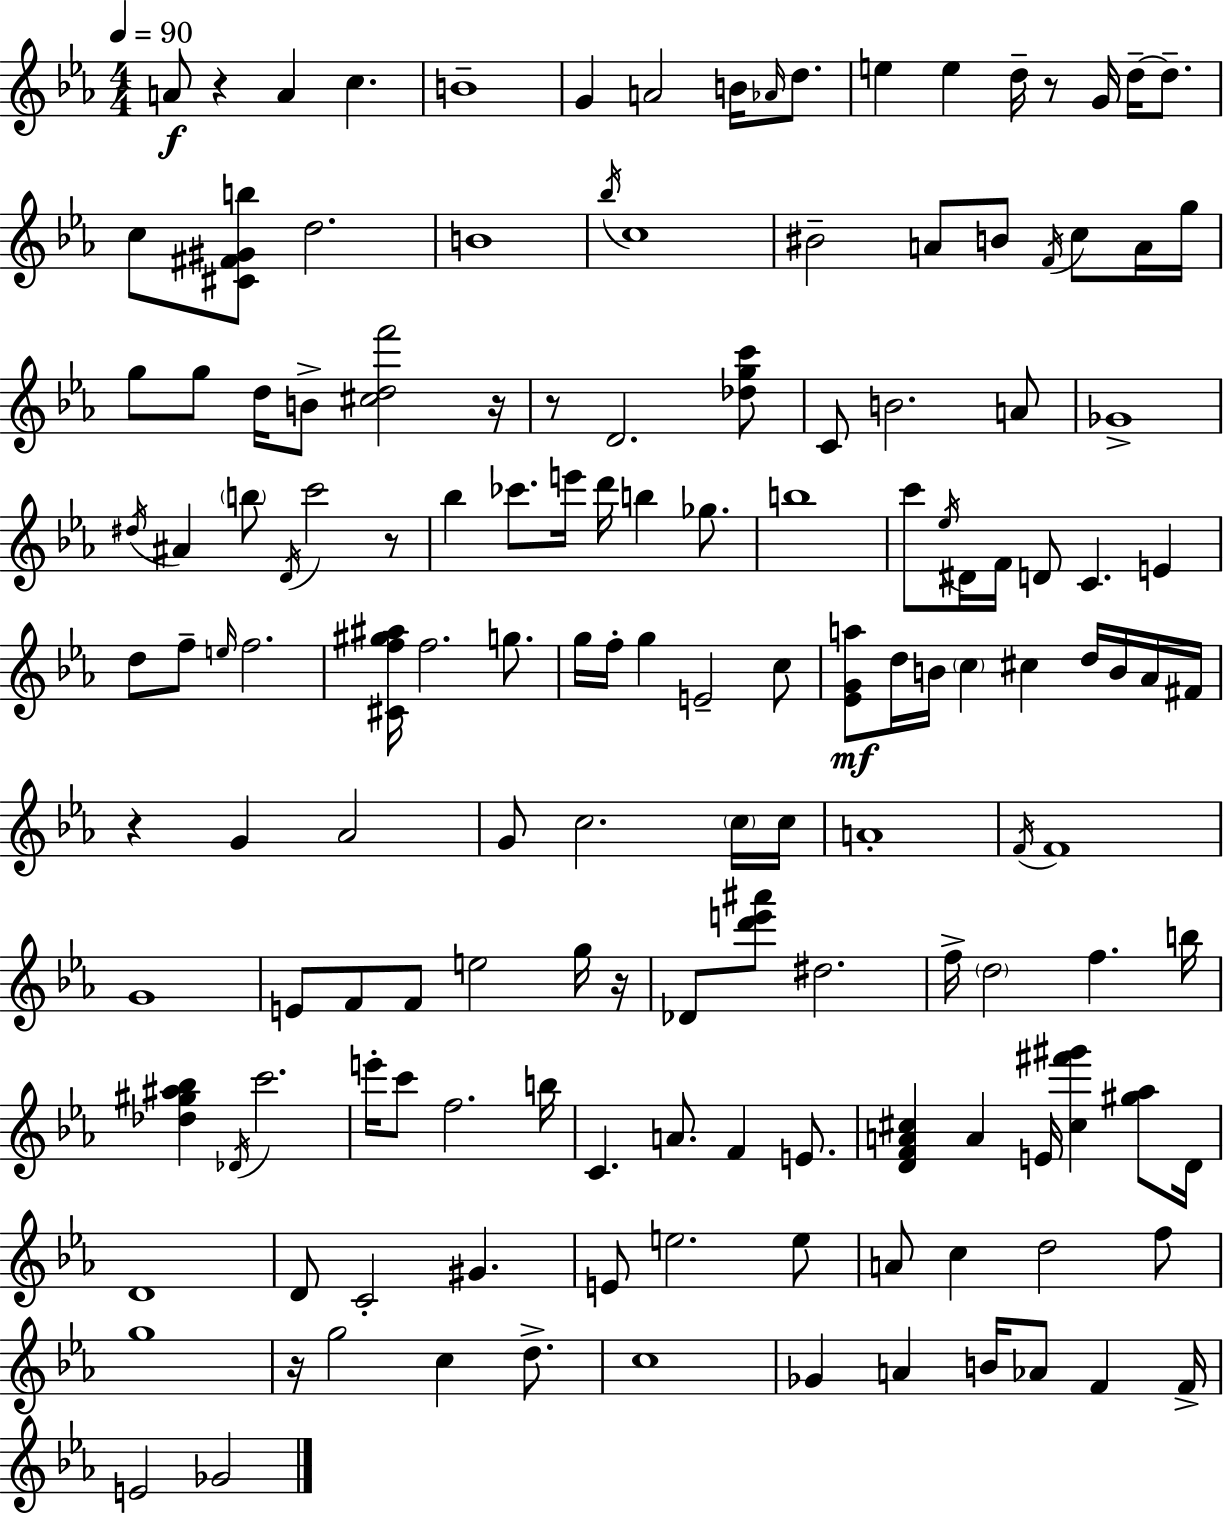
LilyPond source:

{
  \clef treble
  \numericTimeSignature
  \time 4/4
  \key c \minor
  \tempo 4 = 90
  a'8\f r4 a'4 c''4. | b'1-- | g'4 a'2 b'16 \grace { aes'16 } d''8. | e''4 e''4 d''16-- r8 g'16 d''16--~ d''8.-- | \break c''8 <cis' fis' gis' b''>8 d''2. | b'1 | \acciaccatura { bes''16 } c''1 | bis'2-- a'8 b'8 \acciaccatura { f'16 } c''8 a'16 g''16 | \break g''8 g''8 d''16 b'8-> <cis'' d'' f'''>2 r16 | r8 d'2. <des'' g'' c'''>8 | c'8 b'2. a'8 | ges'1-> | \break \acciaccatura { dis''16 } ais'4 \parenthesize b''8 \acciaccatura { d'16 } c'''2 r8 | bes''4 ces'''8. e'''16 d'''16 b''4 ges''8. | b''1 | c'''8 \acciaccatura { ees''16 } dis'16 f'16 d'8 c'4. e'4 | \break d''8 f''8-- \grace { e''16 } f''2. | <cis' f'' gis'' ais''>16 f''2. g''8. | g''16 f''16-. g''4 e'2-- c''8 | <ees' g' a''>8\mf d''16 b'16 \parenthesize c''4 cis''4 d''16 b'16 aes'16 fis'16 | \break r4 g'4 aes'2 | g'8 c''2. \parenthesize c''16 c''16 | a'1-. | \acciaccatura { f'16 } f'1 | \break g'1 | e'8 f'8 f'8 e''2 g''16 r16 | des'8 <d''' e''' ais'''>8 dis''2. | f''16-> \parenthesize d''2 f''4. b''16 | \break <des'' gis'' ais'' bes''>4 \acciaccatura { des'16 } c'''2. | e'''16-. c'''8 f''2. b''16 | c'4. a'8. f'4 e'8. | <d' f' a' cis''>4 a'4 e'16 <cis'' fis''' gis'''>4 <gis'' aes''>8 d'16 | \break d'1 | d'8 c'2-. gis'4. | e'8 e''2. e''8 | a'8 c''4 d''2 f''8 | \break g''1 | r16 g''2 c''4 d''8.-> | c''1 | ges'4 a'4 b'16 aes'8 f'4 f'16-> | \break e'2 ges'2 | \bar "|."
}